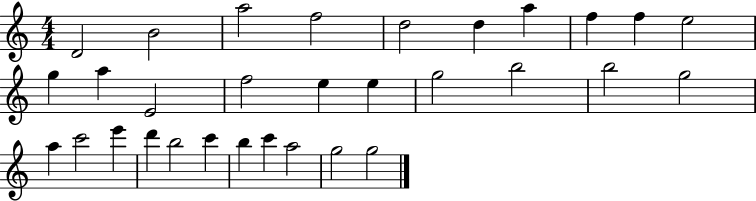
{
  \clef treble
  \numericTimeSignature
  \time 4/4
  \key c \major
  d'2 b'2 | a''2 f''2 | d''2 d''4 a''4 | f''4 f''4 e''2 | \break g''4 a''4 e'2 | f''2 e''4 e''4 | g''2 b''2 | b''2 g''2 | \break a''4 c'''2 e'''4 | d'''4 b''2 c'''4 | b''4 c'''4 a''2 | g''2 g''2 | \break \bar "|."
}